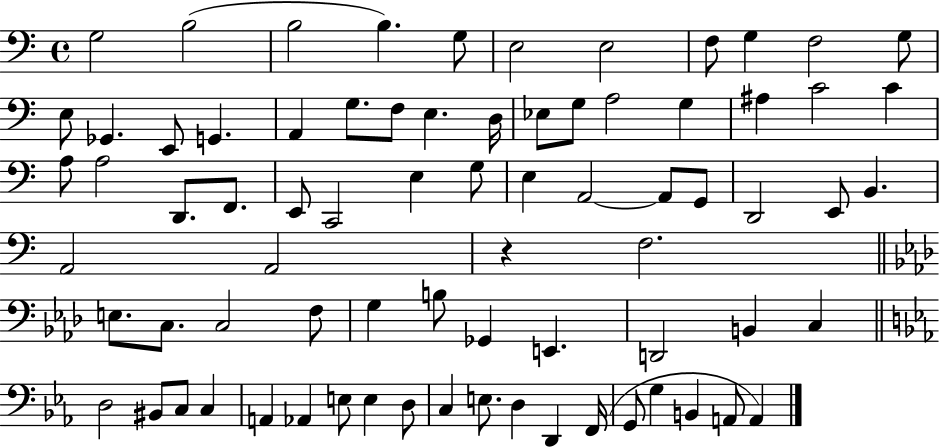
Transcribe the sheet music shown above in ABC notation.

X:1
T:
M:C
L:1/8
K:C clef=bass
G,4 (B,4 | B,4 B,3) G, | E,4 E,4 | F, G,2 F,4 G, |
E, _G,,3 E,, =G,,3 | A,,2 G,3/2 F, E,3 D,/2 | _E, G, A,4 G,2 | ^A,2 C4 C2 |
A, A,4 D,,3/2 F,,3/2 | E,, C,,4 E,2 G, | E,2 A,,4- A,, G,, | D,,4 E,, B,,3 |
A,,4 A,,4 | z2 F,6 ||
K:Ab clef=bass
=E,3/2 C,3/2 C,4 F, | G,2 =B, _G,,2 =E,,3 | =D,,4 =B,,2 C,2 ||
K:Eb clef=bass
D,4 ^B,, C, C,2 | =A,,2 _A,,2 =E, =E,2 D, | C,2 =E,3/2 D,2 D,,2 (F,,/2 | G,, G,2 =B,,2 =A,, =A,,2) |]